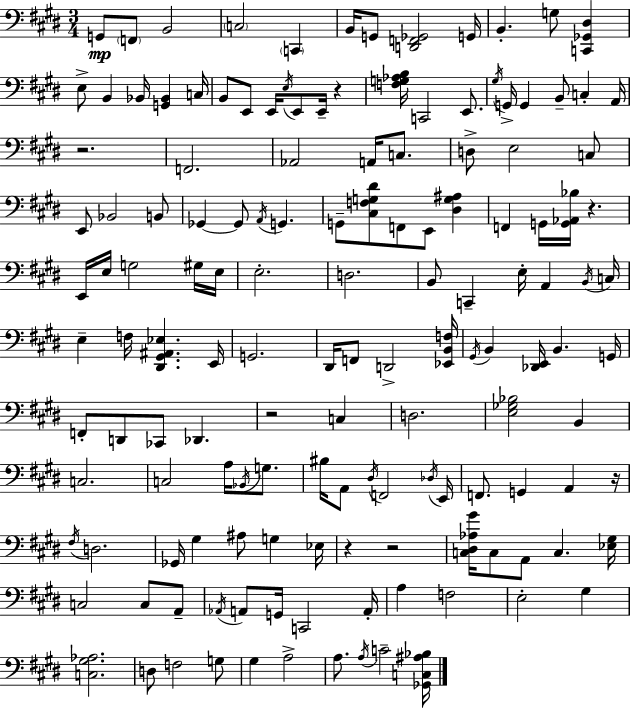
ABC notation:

X:1
T:
M:3/4
L:1/8
K:E clef=bass
!mp!=G,, =F,, B,,4 | =C,4 =C,,2 | B,,/2 =G,, [=D,,=F,,_G,,]4 =G,,/2 | .B,,3 =G, [=C,,_G,,D,]2 |
!accent!E, B,,2 _B,,/2 [=G,,_B,,]2 =C,/2 | B,, E,, E,,/2 {/E,/2} E,, !tenuto!E,,/2 z2 | [=F,=G,_A,B,]/2 =C,,4 E,,3/2 | {/G,/2} !accent!=G,,/2 =G,,2 !tenuto!B,, .=C,2 A,,/2 |
z6 | =F,,6 | _A,,4 =A,,/2 =C,3/2 | !accent!=D, E,4 =C, |
E,, _B,,4 =B,, | _G,,2- _G,, {/A,,/2} =G,,3 | !tenuto!=G,, [C,=F,=G,D] =F,, E,, [D,=G,^A,]2 | =F,,2 =G,,/2 [=G,,_A,,_B,]/2 z3 |
E,,/2 E,/2 =G,4 ^G,/2 E,/2 | .E,6 | =D,6 | B,, !tenuto!=C,,2 .E,/2 A,,2 {/B,,/2} =C,/2 |
!tenuto!E,2 =F,/2 [D,,G,,^A,,_E,]3 =E,,/2 | =G,,6 | D,,/2 =F,, !accent!=D,,4 [_E,,B,,=F,]/2 | {/G,,/2} B,,2 [_D,,E,,]/2 B,,3 =G,,/2 |
.=F,, =D,, _C,, _D,,3 | z4 =C,2 | =D,6 | [E,_G,_B,]4 =B,,2 |
=C,6 | =C,4 A,/2 {/_B,,/2} =G,3/2 | ^B,/2 A,, {/D,/2} =F,,4 {/_D,/2} E,,/2 | =F,,3/2 =G,,2 A,,2 z/2 |
{/F,/2} =D,6 | _G,,/2 ^G,2 ^A, =G,2 _E,/2 | z2 z4 | [=C,D,_A,G]/2 =C, =A,, =C,3 [_E,G,]/2 |
=C,4 =C, !tenuto!A,, | {/_A,,/2} =A,, =G,,/2 =C,,4 .=A,,/2 | A,2 =F,4 | .E,4 G,2 |
[=C,G,_A,]6 | =D, =F,4 =G, | G,2 !accent!A,4 | A,3/2 {/A,/2} !tenuto!=C4 [_G,,=C,^A,_B,]/2 |]